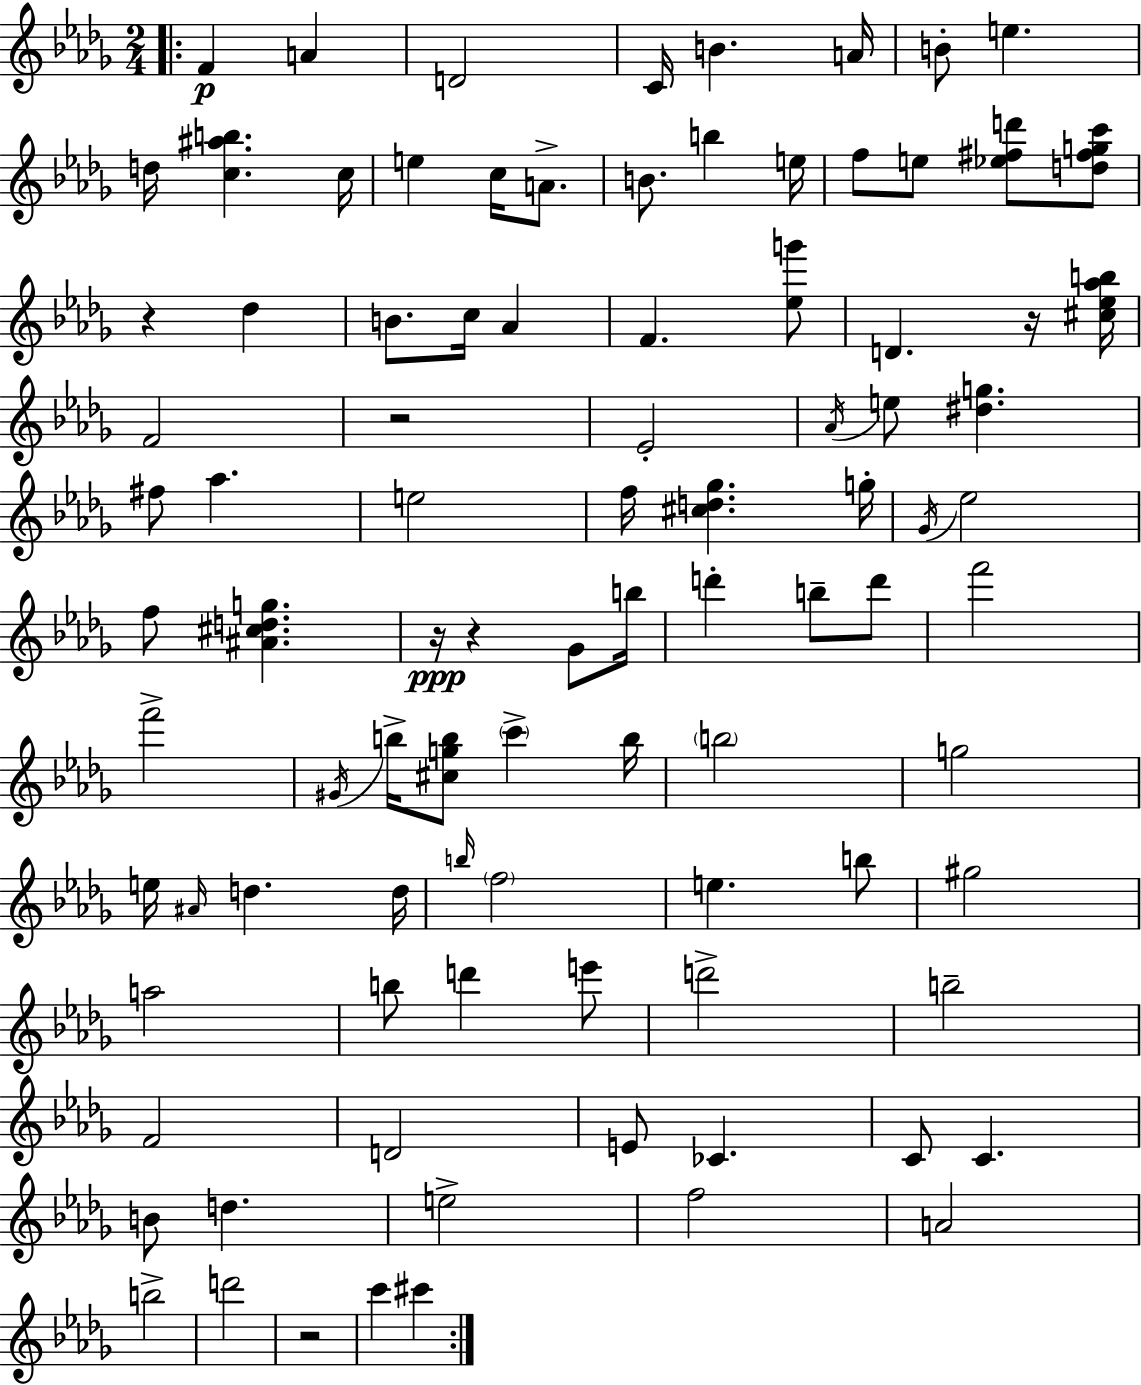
{
  \clef treble
  \numericTimeSignature
  \time 2/4
  \key bes \minor
  \repeat volta 2 { \bar ".|:" f'4\p a'4 | d'2 | c'16 b'4. a'16 | b'8-. e''4. | \break d''16 <c'' ais'' b''>4. c''16 | e''4 c''16 a'8.-> | b'8. b''4 e''16 | f''8 e''8 <ees'' fis'' d'''>8 <d'' fis'' g'' c'''>8 | \break r4 des''4 | b'8. c''16 aes'4 | f'4. <ees'' g'''>8 | d'4. r16 <cis'' ees'' aes'' b''>16 | \break f'2 | r2 | ees'2-. | \acciaccatura { aes'16 } e''8 <dis'' g''>4. | \break fis''8 aes''4. | e''2 | f''16 <cis'' d'' ges''>4. g''16-. | \acciaccatura { ges'16 } ees''2 | \break f''8 <ais' cis'' d'' g''>4. | r16\ppp r4 ges'8 b''16 | d'''4-. b''8-- d'''8 | f'''2 | \break f'''2-> | \acciaccatura { gis'16 } b''16-> <cis'' g'' b''>8 \parenthesize c'''4-> b''16 | \parenthesize b''2 | g''2 | \break e''16 \grace { ais'16 } d''4. d''16 | \grace { b''16 } \parenthesize f''2 | e''4. b''8 | gis''2 | \break a''2 | b''8 d'''4 e'''8 | d'''2-> | b''2-- | \break f'2 | d'2 | e'8 ces'4. | c'8 c'4. | \break b'8 d''4. | e''2-> | f''2 | a'2 | \break b''2-> | d'''2 | r2 | c'''4 cis'''4 | \break }
}